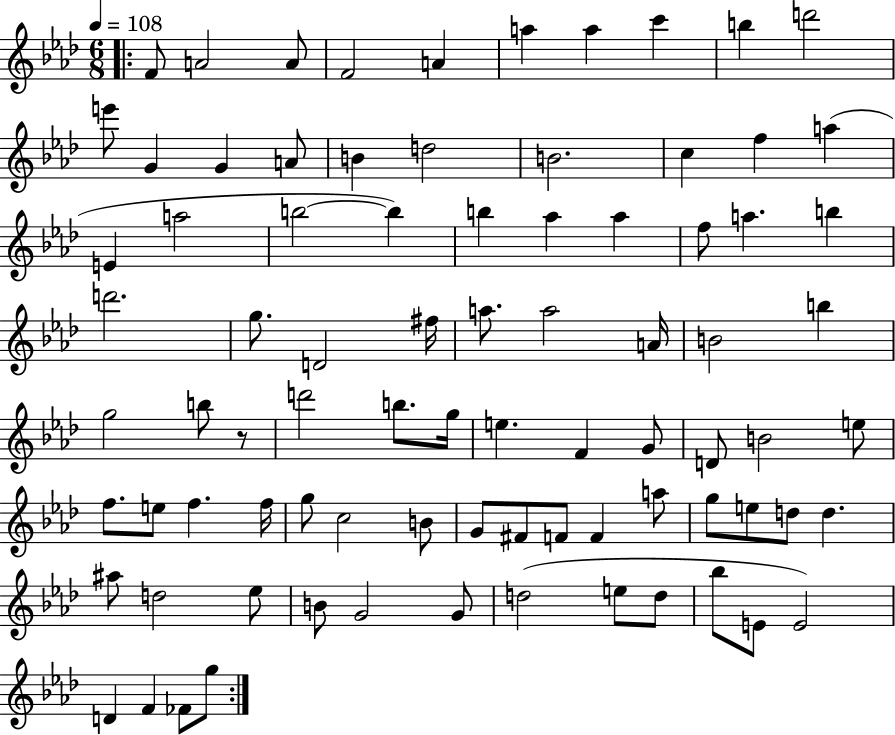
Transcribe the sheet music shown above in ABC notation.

X:1
T:
M:6/8
L:1/8
Q:1/4=108
K:Ab
|: F =A4 =A | F4 =A2 | =a2 =a2 c'2 | =b2 =d'4 |
=e' G2 G2 =A | =B2 =d4 | =B6 | c2 f2 (=a2 |
=E2 =a4 | =b4- =b2) | =b2 a2 a2 | f =a3 =b2 |
=d'6 | g3/2 =D4 ^f/2 | =a3/2 =a4 =A/2 | =B4 =b2 |
g4 =b z | =d'4 =b3/2 g/2 | =e3 F2 G | =D =B4 =e |
f3/2 =e f3 f/2 | g c4 =B | G ^F =F =F2 =a | g =e =d =d3 |
^a =d4 e | =B G4 G | (=d4 =e =d | b =E =E4) |
=D2 F2 _F g :|